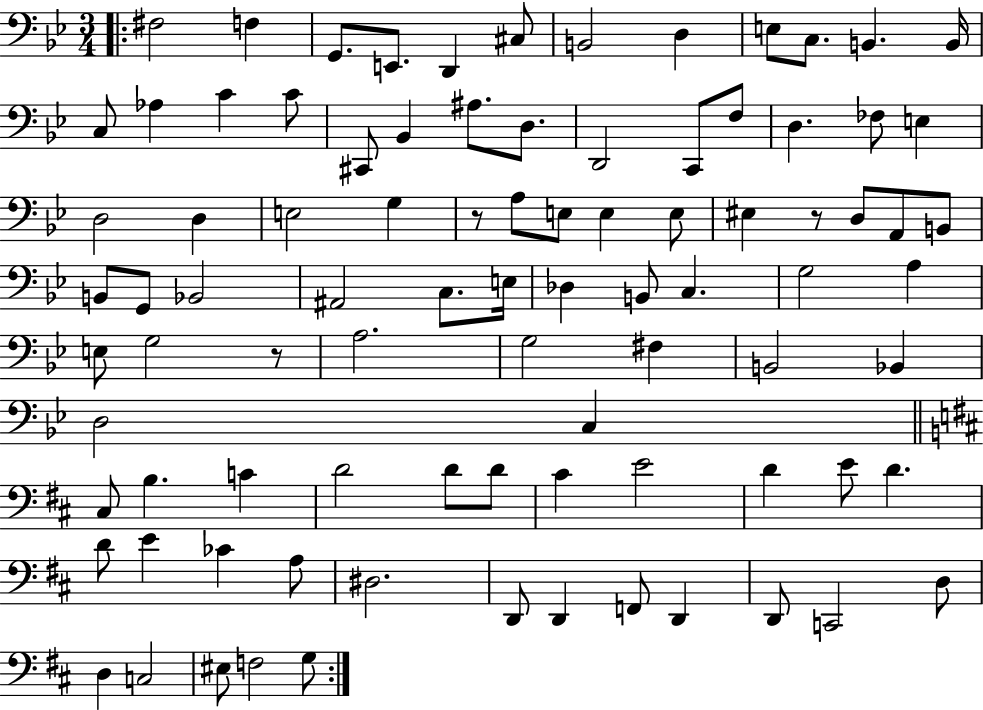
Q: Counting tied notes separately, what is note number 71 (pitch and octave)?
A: E4